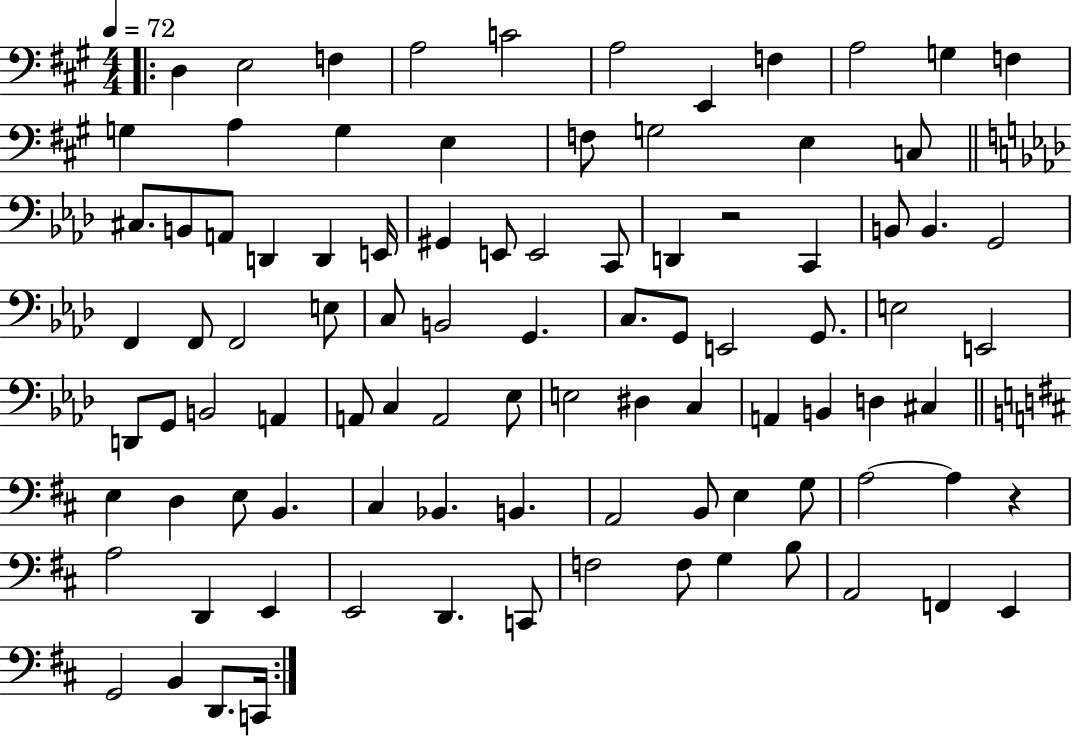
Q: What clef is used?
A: bass